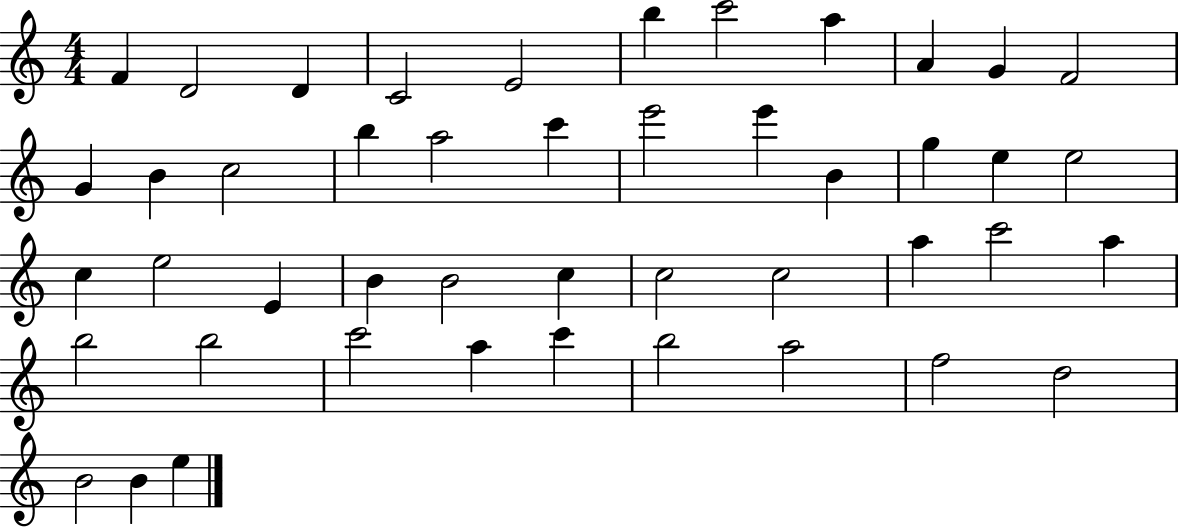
{
  \clef treble
  \numericTimeSignature
  \time 4/4
  \key c \major
  f'4 d'2 d'4 | c'2 e'2 | b''4 c'''2 a''4 | a'4 g'4 f'2 | \break g'4 b'4 c''2 | b''4 a''2 c'''4 | e'''2 e'''4 b'4 | g''4 e''4 e''2 | \break c''4 e''2 e'4 | b'4 b'2 c''4 | c''2 c''2 | a''4 c'''2 a''4 | \break b''2 b''2 | c'''2 a''4 c'''4 | b''2 a''2 | f''2 d''2 | \break b'2 b'4 e''4 | \bar "|."
}